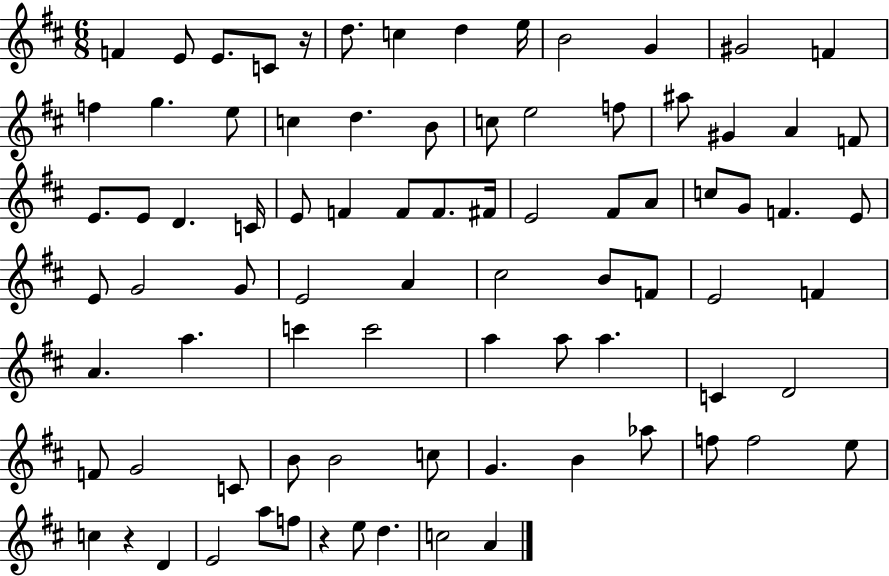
F4/q E4/e E4/e. C4/e R/s D5/e. C5/q D5/q E5/s B4/h G4/q G#4/h F4/q F5/q G5/q. E5/e C5/q D5/q. B4/e C5/e E5/h F5/e A#5/e G#4/q A4/q F4/e E4/e. E4/e D4/q. C4/s E4/e F4/q F4/e F4/e. F#4/s E4/h F#4/e A4/e C5/e G4/e F4/q. E4/e E4/e G4/h G4/e E4/h A4/q C#5/h B4/e F4/e E4/h F4/q A4/q. A5/q. C6/q C6/h A5/q A5/e A5/q. C4/q D4/h F4/e G4/h C4/e B4/e B4/h C5/e G4/q. B4/q Ab5/e F5/e F5/h E5/e C5/q R/q D4/q E4/h A5/e F5/e R/q E5/e D5/q. C5/h A4/q